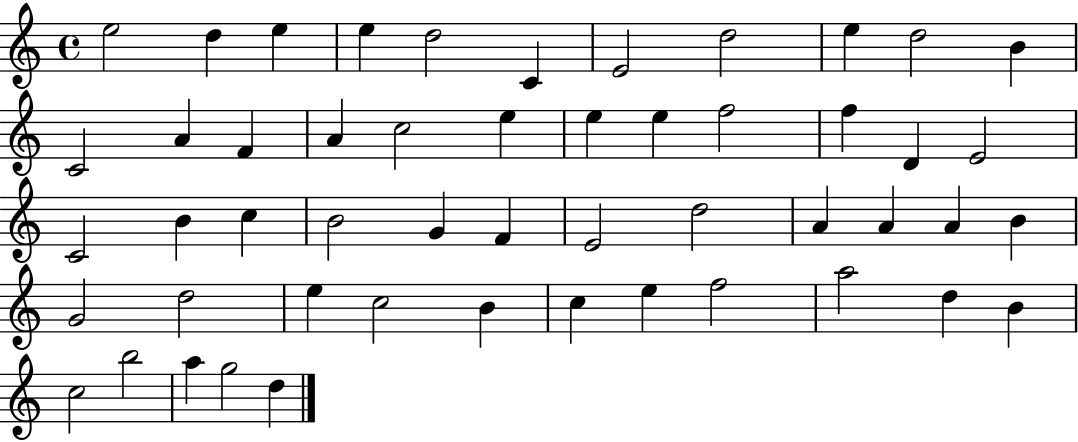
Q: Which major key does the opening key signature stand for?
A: C major